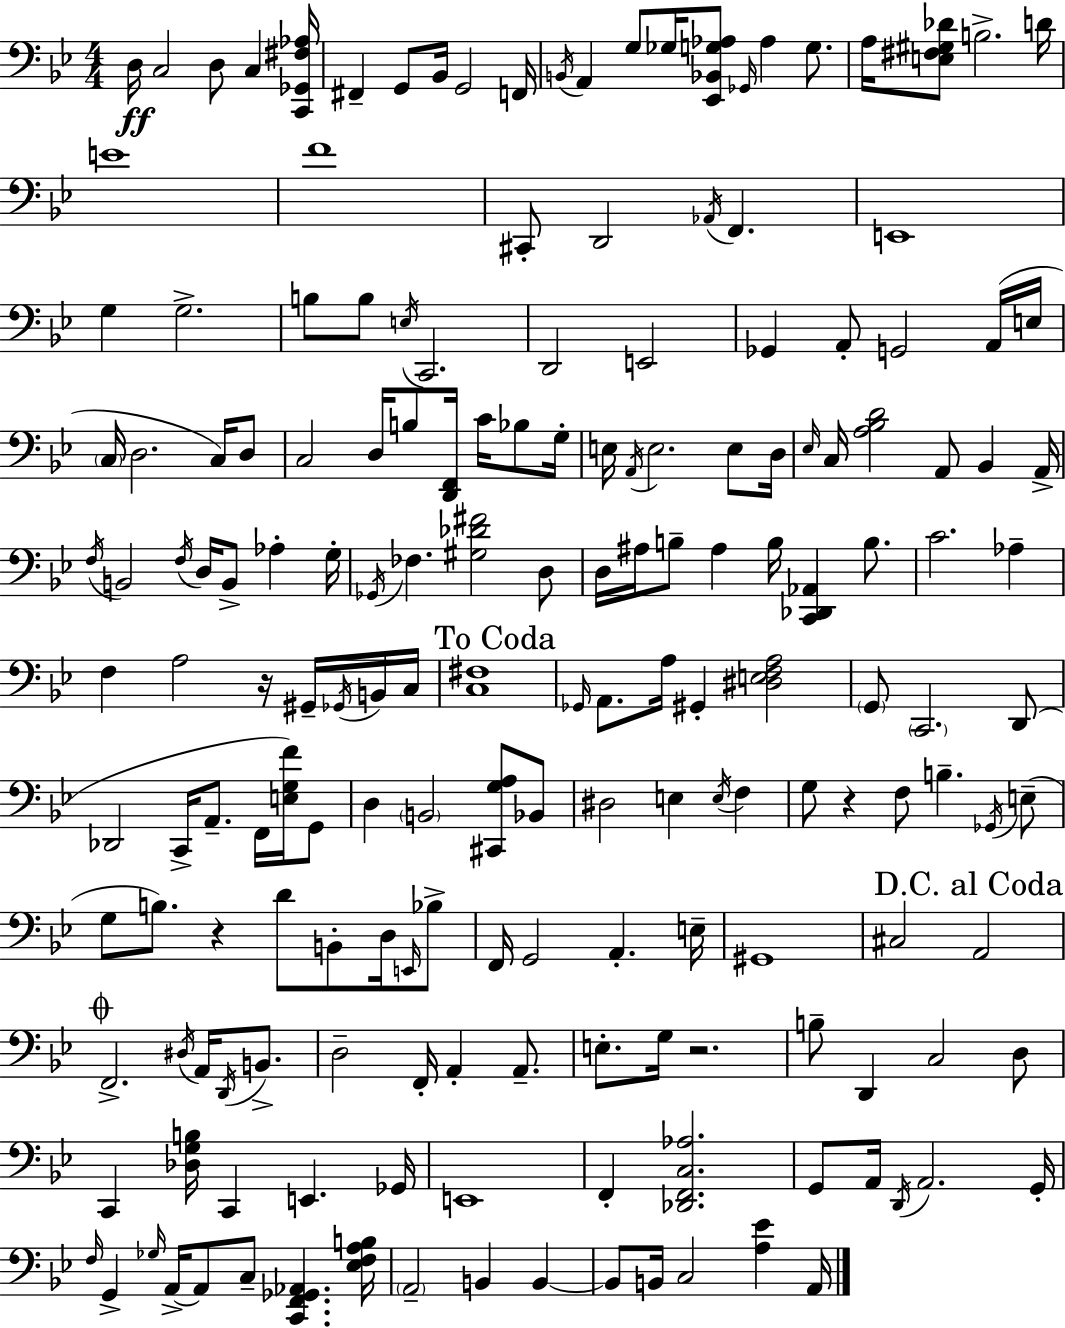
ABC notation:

X:1
T:
M:4/4
L:1/8
K:Gm clef=bass
!ff!D,/2 C,4 D, C,2 [C,,_G,,^F,_A,]/2 | !tenuto!^F,,2 G,, B,,/2 G,,4 =F,,/2 | {/=B,,/2} A,,2 G, _G,/2 [E,,_B,,=G,_A,] {_G,,/2} _A,2 =G,3/2 | A,/2 [=E,^F,^G,_D] !accent!=B,6 =D/2 |
=E8 | F8 | .^C,, D,,4 {/_A,,/2} F,,3 | =E,,8 |
G,2 !accent!G,6 | =B, =B, {/=E,/2} C,,6 | D,,4 =E,,4 | _G,,2 .A,, =G,,4 (A,,/2 =E,/2 |
C,/2 D,6 C,/2) D, | C,4 D,/2 =B, [D,,F,,]/2 C/2 _B, .G,/2 | =E,/2 {/A,,/2} =E,6 =E, D,/2 | {E,/2} C,/2 [A,B,D]4 A,, B,,2 !accent!A,,/2 |
{/F,/2} =B,,4 {/F,/2} D,/2 !accent!=B,, ._A,2 .G,/2 | {/_G,,/2} _F,3 [^G,_D^F]4 =D, | D,/2 ^A,/2 !tenuto!=B, ^A,2 =B,/2 [C,,_D,,_A,,]2 =B,3/2 | C6 !tenuto!_A,2 |
F,2 A,4 z/2 !tenuto!^G,,/2 {/_G,,/2} =B,,/2 C,/2 | [C,^F,]8 "^To Coda"| {_G,,/2} A,,3/2 A,/2 .^G,,2 [^D,=E,F,A,]4 | G,, C,,6 (D,, |
_D,,4 !accent!C,,/2 !tenuto!A,,3/2 F,,/2 [=E,G,F]/2) G,, | D,2 =B,,4 [^C,,G,A,] _B,, | ^D,4 =E,2 {/=E,/2} F,2 | G, z2 F, !tenuto!=B,3 {/_G,,/2} (!tenuto!=E, |
G, =B,3/2) z2 D .=B,, D,/2 {=E,,/2} !accent!_B, | F,,/2 G,,4 .A,,3 !tenuto!=E,/2 | ^G,,8 | ^C,4 A,,4 "^D.C. al Coda"|
!coda!!accent!F,,6 {/^D,/2} A,,/2 {/=D,,/2} !accent!=B,,3/2 | !tenuto!D,4 .F,,/2 .A,,2 !tenuto!A,,3/2 | .=E,3/2 G,/2 z6 | !tenuto!=B, D,,2 C,4 D, |
C,,2 [_D,G,=B,]/2 C,,2 =E,,3 _G,,/2 | =E,,8 | .F,,2 [_D,,F,,C,_A,]6 | G,, A,,/2 {/D,,/2} A,,6 .G,,/2 |
{F,/2} !accent!G,,2 {_G,/2} !accent!A,,/2- A,, !tenuto!C, [C,,F,,_G,,_A,,]3 [E,F,=A,=B,]/2 | !tenuto!A,,4 =B,,2 =B,,2- | =B,, =B,,/2 C,4 [A,E]2 A,,/2 |]